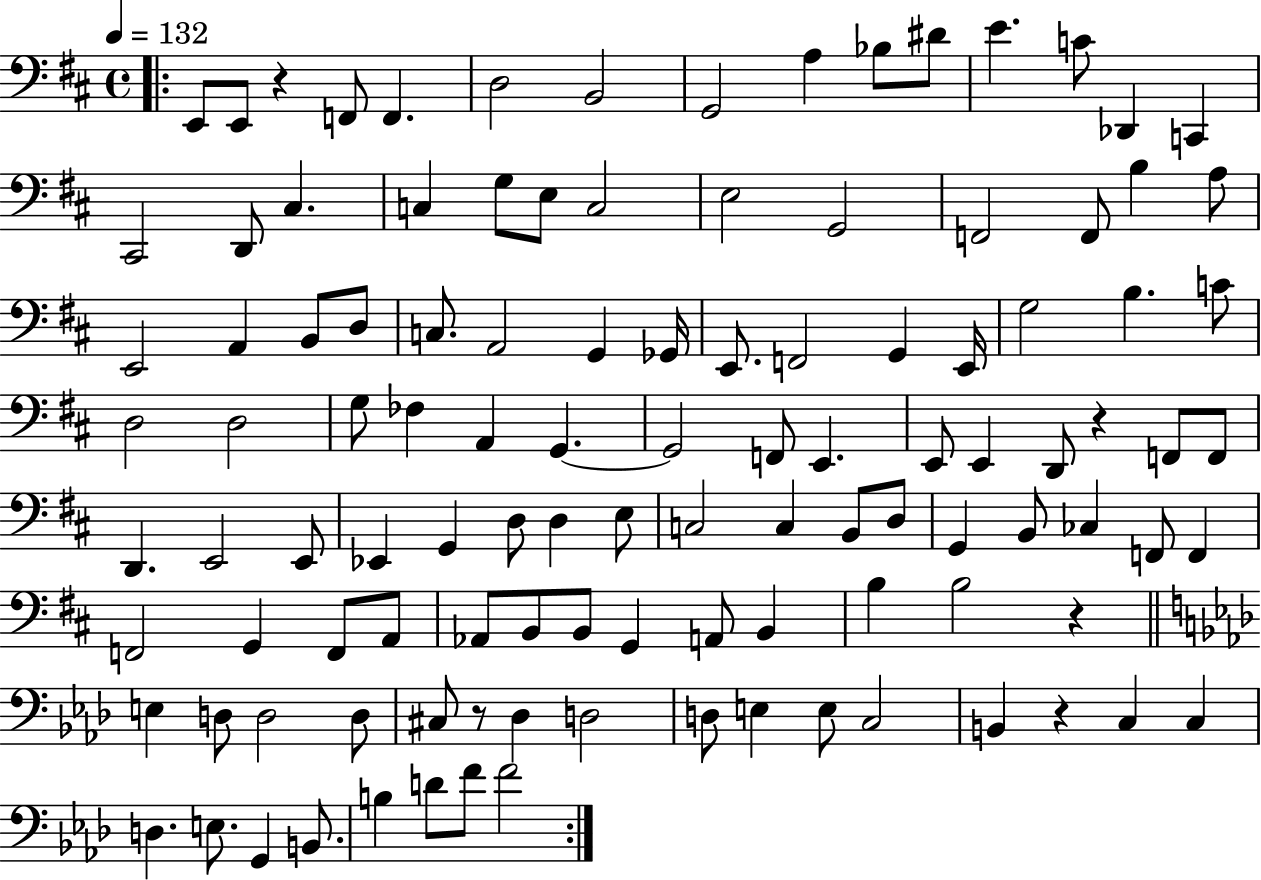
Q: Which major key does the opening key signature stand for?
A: D major